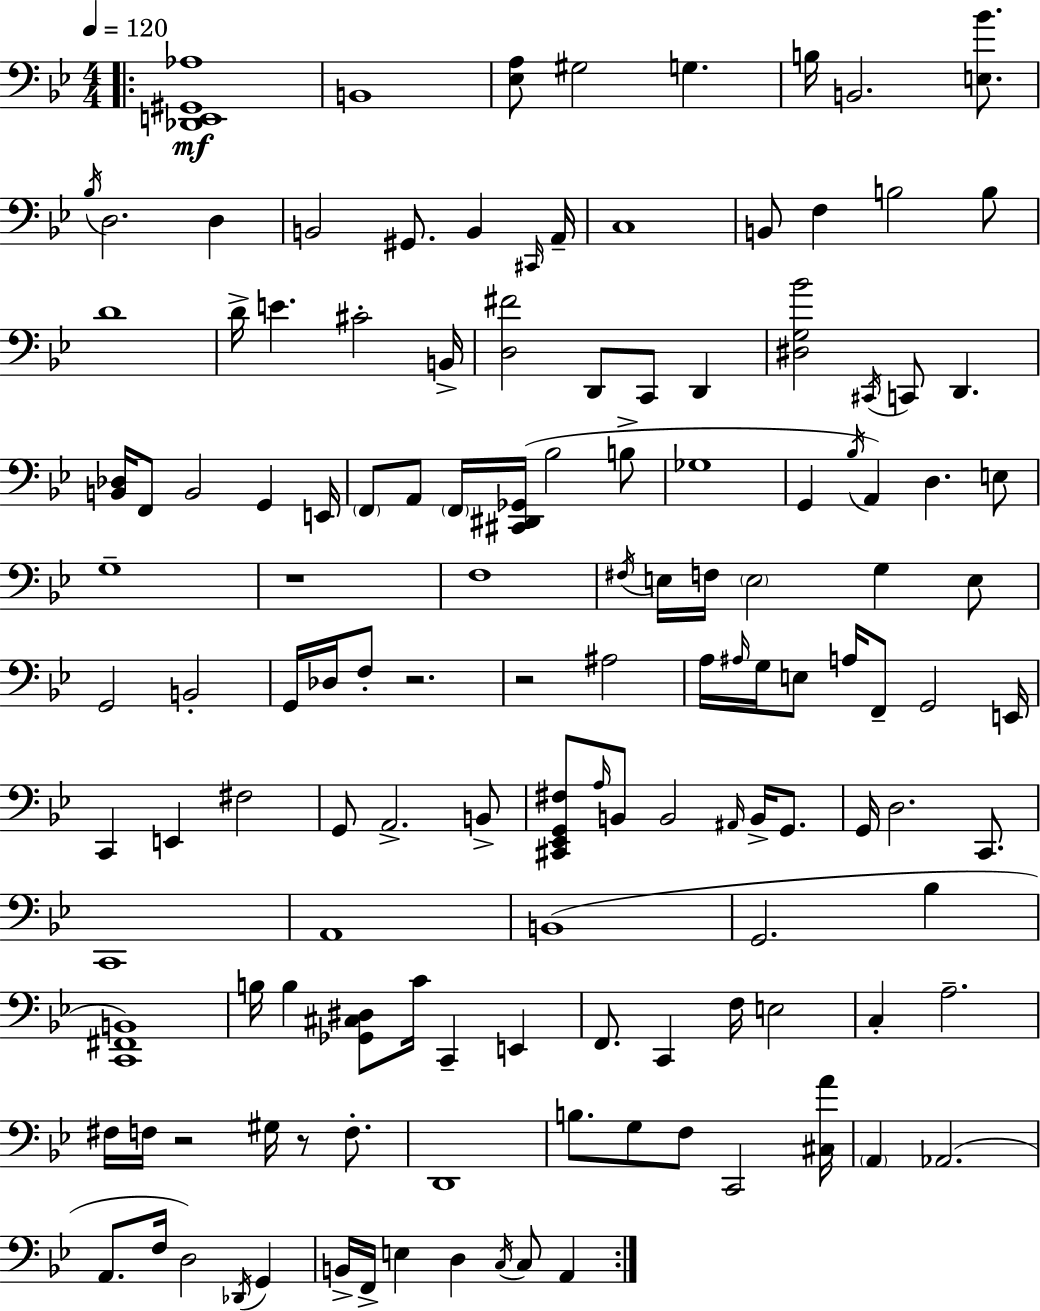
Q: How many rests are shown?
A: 5